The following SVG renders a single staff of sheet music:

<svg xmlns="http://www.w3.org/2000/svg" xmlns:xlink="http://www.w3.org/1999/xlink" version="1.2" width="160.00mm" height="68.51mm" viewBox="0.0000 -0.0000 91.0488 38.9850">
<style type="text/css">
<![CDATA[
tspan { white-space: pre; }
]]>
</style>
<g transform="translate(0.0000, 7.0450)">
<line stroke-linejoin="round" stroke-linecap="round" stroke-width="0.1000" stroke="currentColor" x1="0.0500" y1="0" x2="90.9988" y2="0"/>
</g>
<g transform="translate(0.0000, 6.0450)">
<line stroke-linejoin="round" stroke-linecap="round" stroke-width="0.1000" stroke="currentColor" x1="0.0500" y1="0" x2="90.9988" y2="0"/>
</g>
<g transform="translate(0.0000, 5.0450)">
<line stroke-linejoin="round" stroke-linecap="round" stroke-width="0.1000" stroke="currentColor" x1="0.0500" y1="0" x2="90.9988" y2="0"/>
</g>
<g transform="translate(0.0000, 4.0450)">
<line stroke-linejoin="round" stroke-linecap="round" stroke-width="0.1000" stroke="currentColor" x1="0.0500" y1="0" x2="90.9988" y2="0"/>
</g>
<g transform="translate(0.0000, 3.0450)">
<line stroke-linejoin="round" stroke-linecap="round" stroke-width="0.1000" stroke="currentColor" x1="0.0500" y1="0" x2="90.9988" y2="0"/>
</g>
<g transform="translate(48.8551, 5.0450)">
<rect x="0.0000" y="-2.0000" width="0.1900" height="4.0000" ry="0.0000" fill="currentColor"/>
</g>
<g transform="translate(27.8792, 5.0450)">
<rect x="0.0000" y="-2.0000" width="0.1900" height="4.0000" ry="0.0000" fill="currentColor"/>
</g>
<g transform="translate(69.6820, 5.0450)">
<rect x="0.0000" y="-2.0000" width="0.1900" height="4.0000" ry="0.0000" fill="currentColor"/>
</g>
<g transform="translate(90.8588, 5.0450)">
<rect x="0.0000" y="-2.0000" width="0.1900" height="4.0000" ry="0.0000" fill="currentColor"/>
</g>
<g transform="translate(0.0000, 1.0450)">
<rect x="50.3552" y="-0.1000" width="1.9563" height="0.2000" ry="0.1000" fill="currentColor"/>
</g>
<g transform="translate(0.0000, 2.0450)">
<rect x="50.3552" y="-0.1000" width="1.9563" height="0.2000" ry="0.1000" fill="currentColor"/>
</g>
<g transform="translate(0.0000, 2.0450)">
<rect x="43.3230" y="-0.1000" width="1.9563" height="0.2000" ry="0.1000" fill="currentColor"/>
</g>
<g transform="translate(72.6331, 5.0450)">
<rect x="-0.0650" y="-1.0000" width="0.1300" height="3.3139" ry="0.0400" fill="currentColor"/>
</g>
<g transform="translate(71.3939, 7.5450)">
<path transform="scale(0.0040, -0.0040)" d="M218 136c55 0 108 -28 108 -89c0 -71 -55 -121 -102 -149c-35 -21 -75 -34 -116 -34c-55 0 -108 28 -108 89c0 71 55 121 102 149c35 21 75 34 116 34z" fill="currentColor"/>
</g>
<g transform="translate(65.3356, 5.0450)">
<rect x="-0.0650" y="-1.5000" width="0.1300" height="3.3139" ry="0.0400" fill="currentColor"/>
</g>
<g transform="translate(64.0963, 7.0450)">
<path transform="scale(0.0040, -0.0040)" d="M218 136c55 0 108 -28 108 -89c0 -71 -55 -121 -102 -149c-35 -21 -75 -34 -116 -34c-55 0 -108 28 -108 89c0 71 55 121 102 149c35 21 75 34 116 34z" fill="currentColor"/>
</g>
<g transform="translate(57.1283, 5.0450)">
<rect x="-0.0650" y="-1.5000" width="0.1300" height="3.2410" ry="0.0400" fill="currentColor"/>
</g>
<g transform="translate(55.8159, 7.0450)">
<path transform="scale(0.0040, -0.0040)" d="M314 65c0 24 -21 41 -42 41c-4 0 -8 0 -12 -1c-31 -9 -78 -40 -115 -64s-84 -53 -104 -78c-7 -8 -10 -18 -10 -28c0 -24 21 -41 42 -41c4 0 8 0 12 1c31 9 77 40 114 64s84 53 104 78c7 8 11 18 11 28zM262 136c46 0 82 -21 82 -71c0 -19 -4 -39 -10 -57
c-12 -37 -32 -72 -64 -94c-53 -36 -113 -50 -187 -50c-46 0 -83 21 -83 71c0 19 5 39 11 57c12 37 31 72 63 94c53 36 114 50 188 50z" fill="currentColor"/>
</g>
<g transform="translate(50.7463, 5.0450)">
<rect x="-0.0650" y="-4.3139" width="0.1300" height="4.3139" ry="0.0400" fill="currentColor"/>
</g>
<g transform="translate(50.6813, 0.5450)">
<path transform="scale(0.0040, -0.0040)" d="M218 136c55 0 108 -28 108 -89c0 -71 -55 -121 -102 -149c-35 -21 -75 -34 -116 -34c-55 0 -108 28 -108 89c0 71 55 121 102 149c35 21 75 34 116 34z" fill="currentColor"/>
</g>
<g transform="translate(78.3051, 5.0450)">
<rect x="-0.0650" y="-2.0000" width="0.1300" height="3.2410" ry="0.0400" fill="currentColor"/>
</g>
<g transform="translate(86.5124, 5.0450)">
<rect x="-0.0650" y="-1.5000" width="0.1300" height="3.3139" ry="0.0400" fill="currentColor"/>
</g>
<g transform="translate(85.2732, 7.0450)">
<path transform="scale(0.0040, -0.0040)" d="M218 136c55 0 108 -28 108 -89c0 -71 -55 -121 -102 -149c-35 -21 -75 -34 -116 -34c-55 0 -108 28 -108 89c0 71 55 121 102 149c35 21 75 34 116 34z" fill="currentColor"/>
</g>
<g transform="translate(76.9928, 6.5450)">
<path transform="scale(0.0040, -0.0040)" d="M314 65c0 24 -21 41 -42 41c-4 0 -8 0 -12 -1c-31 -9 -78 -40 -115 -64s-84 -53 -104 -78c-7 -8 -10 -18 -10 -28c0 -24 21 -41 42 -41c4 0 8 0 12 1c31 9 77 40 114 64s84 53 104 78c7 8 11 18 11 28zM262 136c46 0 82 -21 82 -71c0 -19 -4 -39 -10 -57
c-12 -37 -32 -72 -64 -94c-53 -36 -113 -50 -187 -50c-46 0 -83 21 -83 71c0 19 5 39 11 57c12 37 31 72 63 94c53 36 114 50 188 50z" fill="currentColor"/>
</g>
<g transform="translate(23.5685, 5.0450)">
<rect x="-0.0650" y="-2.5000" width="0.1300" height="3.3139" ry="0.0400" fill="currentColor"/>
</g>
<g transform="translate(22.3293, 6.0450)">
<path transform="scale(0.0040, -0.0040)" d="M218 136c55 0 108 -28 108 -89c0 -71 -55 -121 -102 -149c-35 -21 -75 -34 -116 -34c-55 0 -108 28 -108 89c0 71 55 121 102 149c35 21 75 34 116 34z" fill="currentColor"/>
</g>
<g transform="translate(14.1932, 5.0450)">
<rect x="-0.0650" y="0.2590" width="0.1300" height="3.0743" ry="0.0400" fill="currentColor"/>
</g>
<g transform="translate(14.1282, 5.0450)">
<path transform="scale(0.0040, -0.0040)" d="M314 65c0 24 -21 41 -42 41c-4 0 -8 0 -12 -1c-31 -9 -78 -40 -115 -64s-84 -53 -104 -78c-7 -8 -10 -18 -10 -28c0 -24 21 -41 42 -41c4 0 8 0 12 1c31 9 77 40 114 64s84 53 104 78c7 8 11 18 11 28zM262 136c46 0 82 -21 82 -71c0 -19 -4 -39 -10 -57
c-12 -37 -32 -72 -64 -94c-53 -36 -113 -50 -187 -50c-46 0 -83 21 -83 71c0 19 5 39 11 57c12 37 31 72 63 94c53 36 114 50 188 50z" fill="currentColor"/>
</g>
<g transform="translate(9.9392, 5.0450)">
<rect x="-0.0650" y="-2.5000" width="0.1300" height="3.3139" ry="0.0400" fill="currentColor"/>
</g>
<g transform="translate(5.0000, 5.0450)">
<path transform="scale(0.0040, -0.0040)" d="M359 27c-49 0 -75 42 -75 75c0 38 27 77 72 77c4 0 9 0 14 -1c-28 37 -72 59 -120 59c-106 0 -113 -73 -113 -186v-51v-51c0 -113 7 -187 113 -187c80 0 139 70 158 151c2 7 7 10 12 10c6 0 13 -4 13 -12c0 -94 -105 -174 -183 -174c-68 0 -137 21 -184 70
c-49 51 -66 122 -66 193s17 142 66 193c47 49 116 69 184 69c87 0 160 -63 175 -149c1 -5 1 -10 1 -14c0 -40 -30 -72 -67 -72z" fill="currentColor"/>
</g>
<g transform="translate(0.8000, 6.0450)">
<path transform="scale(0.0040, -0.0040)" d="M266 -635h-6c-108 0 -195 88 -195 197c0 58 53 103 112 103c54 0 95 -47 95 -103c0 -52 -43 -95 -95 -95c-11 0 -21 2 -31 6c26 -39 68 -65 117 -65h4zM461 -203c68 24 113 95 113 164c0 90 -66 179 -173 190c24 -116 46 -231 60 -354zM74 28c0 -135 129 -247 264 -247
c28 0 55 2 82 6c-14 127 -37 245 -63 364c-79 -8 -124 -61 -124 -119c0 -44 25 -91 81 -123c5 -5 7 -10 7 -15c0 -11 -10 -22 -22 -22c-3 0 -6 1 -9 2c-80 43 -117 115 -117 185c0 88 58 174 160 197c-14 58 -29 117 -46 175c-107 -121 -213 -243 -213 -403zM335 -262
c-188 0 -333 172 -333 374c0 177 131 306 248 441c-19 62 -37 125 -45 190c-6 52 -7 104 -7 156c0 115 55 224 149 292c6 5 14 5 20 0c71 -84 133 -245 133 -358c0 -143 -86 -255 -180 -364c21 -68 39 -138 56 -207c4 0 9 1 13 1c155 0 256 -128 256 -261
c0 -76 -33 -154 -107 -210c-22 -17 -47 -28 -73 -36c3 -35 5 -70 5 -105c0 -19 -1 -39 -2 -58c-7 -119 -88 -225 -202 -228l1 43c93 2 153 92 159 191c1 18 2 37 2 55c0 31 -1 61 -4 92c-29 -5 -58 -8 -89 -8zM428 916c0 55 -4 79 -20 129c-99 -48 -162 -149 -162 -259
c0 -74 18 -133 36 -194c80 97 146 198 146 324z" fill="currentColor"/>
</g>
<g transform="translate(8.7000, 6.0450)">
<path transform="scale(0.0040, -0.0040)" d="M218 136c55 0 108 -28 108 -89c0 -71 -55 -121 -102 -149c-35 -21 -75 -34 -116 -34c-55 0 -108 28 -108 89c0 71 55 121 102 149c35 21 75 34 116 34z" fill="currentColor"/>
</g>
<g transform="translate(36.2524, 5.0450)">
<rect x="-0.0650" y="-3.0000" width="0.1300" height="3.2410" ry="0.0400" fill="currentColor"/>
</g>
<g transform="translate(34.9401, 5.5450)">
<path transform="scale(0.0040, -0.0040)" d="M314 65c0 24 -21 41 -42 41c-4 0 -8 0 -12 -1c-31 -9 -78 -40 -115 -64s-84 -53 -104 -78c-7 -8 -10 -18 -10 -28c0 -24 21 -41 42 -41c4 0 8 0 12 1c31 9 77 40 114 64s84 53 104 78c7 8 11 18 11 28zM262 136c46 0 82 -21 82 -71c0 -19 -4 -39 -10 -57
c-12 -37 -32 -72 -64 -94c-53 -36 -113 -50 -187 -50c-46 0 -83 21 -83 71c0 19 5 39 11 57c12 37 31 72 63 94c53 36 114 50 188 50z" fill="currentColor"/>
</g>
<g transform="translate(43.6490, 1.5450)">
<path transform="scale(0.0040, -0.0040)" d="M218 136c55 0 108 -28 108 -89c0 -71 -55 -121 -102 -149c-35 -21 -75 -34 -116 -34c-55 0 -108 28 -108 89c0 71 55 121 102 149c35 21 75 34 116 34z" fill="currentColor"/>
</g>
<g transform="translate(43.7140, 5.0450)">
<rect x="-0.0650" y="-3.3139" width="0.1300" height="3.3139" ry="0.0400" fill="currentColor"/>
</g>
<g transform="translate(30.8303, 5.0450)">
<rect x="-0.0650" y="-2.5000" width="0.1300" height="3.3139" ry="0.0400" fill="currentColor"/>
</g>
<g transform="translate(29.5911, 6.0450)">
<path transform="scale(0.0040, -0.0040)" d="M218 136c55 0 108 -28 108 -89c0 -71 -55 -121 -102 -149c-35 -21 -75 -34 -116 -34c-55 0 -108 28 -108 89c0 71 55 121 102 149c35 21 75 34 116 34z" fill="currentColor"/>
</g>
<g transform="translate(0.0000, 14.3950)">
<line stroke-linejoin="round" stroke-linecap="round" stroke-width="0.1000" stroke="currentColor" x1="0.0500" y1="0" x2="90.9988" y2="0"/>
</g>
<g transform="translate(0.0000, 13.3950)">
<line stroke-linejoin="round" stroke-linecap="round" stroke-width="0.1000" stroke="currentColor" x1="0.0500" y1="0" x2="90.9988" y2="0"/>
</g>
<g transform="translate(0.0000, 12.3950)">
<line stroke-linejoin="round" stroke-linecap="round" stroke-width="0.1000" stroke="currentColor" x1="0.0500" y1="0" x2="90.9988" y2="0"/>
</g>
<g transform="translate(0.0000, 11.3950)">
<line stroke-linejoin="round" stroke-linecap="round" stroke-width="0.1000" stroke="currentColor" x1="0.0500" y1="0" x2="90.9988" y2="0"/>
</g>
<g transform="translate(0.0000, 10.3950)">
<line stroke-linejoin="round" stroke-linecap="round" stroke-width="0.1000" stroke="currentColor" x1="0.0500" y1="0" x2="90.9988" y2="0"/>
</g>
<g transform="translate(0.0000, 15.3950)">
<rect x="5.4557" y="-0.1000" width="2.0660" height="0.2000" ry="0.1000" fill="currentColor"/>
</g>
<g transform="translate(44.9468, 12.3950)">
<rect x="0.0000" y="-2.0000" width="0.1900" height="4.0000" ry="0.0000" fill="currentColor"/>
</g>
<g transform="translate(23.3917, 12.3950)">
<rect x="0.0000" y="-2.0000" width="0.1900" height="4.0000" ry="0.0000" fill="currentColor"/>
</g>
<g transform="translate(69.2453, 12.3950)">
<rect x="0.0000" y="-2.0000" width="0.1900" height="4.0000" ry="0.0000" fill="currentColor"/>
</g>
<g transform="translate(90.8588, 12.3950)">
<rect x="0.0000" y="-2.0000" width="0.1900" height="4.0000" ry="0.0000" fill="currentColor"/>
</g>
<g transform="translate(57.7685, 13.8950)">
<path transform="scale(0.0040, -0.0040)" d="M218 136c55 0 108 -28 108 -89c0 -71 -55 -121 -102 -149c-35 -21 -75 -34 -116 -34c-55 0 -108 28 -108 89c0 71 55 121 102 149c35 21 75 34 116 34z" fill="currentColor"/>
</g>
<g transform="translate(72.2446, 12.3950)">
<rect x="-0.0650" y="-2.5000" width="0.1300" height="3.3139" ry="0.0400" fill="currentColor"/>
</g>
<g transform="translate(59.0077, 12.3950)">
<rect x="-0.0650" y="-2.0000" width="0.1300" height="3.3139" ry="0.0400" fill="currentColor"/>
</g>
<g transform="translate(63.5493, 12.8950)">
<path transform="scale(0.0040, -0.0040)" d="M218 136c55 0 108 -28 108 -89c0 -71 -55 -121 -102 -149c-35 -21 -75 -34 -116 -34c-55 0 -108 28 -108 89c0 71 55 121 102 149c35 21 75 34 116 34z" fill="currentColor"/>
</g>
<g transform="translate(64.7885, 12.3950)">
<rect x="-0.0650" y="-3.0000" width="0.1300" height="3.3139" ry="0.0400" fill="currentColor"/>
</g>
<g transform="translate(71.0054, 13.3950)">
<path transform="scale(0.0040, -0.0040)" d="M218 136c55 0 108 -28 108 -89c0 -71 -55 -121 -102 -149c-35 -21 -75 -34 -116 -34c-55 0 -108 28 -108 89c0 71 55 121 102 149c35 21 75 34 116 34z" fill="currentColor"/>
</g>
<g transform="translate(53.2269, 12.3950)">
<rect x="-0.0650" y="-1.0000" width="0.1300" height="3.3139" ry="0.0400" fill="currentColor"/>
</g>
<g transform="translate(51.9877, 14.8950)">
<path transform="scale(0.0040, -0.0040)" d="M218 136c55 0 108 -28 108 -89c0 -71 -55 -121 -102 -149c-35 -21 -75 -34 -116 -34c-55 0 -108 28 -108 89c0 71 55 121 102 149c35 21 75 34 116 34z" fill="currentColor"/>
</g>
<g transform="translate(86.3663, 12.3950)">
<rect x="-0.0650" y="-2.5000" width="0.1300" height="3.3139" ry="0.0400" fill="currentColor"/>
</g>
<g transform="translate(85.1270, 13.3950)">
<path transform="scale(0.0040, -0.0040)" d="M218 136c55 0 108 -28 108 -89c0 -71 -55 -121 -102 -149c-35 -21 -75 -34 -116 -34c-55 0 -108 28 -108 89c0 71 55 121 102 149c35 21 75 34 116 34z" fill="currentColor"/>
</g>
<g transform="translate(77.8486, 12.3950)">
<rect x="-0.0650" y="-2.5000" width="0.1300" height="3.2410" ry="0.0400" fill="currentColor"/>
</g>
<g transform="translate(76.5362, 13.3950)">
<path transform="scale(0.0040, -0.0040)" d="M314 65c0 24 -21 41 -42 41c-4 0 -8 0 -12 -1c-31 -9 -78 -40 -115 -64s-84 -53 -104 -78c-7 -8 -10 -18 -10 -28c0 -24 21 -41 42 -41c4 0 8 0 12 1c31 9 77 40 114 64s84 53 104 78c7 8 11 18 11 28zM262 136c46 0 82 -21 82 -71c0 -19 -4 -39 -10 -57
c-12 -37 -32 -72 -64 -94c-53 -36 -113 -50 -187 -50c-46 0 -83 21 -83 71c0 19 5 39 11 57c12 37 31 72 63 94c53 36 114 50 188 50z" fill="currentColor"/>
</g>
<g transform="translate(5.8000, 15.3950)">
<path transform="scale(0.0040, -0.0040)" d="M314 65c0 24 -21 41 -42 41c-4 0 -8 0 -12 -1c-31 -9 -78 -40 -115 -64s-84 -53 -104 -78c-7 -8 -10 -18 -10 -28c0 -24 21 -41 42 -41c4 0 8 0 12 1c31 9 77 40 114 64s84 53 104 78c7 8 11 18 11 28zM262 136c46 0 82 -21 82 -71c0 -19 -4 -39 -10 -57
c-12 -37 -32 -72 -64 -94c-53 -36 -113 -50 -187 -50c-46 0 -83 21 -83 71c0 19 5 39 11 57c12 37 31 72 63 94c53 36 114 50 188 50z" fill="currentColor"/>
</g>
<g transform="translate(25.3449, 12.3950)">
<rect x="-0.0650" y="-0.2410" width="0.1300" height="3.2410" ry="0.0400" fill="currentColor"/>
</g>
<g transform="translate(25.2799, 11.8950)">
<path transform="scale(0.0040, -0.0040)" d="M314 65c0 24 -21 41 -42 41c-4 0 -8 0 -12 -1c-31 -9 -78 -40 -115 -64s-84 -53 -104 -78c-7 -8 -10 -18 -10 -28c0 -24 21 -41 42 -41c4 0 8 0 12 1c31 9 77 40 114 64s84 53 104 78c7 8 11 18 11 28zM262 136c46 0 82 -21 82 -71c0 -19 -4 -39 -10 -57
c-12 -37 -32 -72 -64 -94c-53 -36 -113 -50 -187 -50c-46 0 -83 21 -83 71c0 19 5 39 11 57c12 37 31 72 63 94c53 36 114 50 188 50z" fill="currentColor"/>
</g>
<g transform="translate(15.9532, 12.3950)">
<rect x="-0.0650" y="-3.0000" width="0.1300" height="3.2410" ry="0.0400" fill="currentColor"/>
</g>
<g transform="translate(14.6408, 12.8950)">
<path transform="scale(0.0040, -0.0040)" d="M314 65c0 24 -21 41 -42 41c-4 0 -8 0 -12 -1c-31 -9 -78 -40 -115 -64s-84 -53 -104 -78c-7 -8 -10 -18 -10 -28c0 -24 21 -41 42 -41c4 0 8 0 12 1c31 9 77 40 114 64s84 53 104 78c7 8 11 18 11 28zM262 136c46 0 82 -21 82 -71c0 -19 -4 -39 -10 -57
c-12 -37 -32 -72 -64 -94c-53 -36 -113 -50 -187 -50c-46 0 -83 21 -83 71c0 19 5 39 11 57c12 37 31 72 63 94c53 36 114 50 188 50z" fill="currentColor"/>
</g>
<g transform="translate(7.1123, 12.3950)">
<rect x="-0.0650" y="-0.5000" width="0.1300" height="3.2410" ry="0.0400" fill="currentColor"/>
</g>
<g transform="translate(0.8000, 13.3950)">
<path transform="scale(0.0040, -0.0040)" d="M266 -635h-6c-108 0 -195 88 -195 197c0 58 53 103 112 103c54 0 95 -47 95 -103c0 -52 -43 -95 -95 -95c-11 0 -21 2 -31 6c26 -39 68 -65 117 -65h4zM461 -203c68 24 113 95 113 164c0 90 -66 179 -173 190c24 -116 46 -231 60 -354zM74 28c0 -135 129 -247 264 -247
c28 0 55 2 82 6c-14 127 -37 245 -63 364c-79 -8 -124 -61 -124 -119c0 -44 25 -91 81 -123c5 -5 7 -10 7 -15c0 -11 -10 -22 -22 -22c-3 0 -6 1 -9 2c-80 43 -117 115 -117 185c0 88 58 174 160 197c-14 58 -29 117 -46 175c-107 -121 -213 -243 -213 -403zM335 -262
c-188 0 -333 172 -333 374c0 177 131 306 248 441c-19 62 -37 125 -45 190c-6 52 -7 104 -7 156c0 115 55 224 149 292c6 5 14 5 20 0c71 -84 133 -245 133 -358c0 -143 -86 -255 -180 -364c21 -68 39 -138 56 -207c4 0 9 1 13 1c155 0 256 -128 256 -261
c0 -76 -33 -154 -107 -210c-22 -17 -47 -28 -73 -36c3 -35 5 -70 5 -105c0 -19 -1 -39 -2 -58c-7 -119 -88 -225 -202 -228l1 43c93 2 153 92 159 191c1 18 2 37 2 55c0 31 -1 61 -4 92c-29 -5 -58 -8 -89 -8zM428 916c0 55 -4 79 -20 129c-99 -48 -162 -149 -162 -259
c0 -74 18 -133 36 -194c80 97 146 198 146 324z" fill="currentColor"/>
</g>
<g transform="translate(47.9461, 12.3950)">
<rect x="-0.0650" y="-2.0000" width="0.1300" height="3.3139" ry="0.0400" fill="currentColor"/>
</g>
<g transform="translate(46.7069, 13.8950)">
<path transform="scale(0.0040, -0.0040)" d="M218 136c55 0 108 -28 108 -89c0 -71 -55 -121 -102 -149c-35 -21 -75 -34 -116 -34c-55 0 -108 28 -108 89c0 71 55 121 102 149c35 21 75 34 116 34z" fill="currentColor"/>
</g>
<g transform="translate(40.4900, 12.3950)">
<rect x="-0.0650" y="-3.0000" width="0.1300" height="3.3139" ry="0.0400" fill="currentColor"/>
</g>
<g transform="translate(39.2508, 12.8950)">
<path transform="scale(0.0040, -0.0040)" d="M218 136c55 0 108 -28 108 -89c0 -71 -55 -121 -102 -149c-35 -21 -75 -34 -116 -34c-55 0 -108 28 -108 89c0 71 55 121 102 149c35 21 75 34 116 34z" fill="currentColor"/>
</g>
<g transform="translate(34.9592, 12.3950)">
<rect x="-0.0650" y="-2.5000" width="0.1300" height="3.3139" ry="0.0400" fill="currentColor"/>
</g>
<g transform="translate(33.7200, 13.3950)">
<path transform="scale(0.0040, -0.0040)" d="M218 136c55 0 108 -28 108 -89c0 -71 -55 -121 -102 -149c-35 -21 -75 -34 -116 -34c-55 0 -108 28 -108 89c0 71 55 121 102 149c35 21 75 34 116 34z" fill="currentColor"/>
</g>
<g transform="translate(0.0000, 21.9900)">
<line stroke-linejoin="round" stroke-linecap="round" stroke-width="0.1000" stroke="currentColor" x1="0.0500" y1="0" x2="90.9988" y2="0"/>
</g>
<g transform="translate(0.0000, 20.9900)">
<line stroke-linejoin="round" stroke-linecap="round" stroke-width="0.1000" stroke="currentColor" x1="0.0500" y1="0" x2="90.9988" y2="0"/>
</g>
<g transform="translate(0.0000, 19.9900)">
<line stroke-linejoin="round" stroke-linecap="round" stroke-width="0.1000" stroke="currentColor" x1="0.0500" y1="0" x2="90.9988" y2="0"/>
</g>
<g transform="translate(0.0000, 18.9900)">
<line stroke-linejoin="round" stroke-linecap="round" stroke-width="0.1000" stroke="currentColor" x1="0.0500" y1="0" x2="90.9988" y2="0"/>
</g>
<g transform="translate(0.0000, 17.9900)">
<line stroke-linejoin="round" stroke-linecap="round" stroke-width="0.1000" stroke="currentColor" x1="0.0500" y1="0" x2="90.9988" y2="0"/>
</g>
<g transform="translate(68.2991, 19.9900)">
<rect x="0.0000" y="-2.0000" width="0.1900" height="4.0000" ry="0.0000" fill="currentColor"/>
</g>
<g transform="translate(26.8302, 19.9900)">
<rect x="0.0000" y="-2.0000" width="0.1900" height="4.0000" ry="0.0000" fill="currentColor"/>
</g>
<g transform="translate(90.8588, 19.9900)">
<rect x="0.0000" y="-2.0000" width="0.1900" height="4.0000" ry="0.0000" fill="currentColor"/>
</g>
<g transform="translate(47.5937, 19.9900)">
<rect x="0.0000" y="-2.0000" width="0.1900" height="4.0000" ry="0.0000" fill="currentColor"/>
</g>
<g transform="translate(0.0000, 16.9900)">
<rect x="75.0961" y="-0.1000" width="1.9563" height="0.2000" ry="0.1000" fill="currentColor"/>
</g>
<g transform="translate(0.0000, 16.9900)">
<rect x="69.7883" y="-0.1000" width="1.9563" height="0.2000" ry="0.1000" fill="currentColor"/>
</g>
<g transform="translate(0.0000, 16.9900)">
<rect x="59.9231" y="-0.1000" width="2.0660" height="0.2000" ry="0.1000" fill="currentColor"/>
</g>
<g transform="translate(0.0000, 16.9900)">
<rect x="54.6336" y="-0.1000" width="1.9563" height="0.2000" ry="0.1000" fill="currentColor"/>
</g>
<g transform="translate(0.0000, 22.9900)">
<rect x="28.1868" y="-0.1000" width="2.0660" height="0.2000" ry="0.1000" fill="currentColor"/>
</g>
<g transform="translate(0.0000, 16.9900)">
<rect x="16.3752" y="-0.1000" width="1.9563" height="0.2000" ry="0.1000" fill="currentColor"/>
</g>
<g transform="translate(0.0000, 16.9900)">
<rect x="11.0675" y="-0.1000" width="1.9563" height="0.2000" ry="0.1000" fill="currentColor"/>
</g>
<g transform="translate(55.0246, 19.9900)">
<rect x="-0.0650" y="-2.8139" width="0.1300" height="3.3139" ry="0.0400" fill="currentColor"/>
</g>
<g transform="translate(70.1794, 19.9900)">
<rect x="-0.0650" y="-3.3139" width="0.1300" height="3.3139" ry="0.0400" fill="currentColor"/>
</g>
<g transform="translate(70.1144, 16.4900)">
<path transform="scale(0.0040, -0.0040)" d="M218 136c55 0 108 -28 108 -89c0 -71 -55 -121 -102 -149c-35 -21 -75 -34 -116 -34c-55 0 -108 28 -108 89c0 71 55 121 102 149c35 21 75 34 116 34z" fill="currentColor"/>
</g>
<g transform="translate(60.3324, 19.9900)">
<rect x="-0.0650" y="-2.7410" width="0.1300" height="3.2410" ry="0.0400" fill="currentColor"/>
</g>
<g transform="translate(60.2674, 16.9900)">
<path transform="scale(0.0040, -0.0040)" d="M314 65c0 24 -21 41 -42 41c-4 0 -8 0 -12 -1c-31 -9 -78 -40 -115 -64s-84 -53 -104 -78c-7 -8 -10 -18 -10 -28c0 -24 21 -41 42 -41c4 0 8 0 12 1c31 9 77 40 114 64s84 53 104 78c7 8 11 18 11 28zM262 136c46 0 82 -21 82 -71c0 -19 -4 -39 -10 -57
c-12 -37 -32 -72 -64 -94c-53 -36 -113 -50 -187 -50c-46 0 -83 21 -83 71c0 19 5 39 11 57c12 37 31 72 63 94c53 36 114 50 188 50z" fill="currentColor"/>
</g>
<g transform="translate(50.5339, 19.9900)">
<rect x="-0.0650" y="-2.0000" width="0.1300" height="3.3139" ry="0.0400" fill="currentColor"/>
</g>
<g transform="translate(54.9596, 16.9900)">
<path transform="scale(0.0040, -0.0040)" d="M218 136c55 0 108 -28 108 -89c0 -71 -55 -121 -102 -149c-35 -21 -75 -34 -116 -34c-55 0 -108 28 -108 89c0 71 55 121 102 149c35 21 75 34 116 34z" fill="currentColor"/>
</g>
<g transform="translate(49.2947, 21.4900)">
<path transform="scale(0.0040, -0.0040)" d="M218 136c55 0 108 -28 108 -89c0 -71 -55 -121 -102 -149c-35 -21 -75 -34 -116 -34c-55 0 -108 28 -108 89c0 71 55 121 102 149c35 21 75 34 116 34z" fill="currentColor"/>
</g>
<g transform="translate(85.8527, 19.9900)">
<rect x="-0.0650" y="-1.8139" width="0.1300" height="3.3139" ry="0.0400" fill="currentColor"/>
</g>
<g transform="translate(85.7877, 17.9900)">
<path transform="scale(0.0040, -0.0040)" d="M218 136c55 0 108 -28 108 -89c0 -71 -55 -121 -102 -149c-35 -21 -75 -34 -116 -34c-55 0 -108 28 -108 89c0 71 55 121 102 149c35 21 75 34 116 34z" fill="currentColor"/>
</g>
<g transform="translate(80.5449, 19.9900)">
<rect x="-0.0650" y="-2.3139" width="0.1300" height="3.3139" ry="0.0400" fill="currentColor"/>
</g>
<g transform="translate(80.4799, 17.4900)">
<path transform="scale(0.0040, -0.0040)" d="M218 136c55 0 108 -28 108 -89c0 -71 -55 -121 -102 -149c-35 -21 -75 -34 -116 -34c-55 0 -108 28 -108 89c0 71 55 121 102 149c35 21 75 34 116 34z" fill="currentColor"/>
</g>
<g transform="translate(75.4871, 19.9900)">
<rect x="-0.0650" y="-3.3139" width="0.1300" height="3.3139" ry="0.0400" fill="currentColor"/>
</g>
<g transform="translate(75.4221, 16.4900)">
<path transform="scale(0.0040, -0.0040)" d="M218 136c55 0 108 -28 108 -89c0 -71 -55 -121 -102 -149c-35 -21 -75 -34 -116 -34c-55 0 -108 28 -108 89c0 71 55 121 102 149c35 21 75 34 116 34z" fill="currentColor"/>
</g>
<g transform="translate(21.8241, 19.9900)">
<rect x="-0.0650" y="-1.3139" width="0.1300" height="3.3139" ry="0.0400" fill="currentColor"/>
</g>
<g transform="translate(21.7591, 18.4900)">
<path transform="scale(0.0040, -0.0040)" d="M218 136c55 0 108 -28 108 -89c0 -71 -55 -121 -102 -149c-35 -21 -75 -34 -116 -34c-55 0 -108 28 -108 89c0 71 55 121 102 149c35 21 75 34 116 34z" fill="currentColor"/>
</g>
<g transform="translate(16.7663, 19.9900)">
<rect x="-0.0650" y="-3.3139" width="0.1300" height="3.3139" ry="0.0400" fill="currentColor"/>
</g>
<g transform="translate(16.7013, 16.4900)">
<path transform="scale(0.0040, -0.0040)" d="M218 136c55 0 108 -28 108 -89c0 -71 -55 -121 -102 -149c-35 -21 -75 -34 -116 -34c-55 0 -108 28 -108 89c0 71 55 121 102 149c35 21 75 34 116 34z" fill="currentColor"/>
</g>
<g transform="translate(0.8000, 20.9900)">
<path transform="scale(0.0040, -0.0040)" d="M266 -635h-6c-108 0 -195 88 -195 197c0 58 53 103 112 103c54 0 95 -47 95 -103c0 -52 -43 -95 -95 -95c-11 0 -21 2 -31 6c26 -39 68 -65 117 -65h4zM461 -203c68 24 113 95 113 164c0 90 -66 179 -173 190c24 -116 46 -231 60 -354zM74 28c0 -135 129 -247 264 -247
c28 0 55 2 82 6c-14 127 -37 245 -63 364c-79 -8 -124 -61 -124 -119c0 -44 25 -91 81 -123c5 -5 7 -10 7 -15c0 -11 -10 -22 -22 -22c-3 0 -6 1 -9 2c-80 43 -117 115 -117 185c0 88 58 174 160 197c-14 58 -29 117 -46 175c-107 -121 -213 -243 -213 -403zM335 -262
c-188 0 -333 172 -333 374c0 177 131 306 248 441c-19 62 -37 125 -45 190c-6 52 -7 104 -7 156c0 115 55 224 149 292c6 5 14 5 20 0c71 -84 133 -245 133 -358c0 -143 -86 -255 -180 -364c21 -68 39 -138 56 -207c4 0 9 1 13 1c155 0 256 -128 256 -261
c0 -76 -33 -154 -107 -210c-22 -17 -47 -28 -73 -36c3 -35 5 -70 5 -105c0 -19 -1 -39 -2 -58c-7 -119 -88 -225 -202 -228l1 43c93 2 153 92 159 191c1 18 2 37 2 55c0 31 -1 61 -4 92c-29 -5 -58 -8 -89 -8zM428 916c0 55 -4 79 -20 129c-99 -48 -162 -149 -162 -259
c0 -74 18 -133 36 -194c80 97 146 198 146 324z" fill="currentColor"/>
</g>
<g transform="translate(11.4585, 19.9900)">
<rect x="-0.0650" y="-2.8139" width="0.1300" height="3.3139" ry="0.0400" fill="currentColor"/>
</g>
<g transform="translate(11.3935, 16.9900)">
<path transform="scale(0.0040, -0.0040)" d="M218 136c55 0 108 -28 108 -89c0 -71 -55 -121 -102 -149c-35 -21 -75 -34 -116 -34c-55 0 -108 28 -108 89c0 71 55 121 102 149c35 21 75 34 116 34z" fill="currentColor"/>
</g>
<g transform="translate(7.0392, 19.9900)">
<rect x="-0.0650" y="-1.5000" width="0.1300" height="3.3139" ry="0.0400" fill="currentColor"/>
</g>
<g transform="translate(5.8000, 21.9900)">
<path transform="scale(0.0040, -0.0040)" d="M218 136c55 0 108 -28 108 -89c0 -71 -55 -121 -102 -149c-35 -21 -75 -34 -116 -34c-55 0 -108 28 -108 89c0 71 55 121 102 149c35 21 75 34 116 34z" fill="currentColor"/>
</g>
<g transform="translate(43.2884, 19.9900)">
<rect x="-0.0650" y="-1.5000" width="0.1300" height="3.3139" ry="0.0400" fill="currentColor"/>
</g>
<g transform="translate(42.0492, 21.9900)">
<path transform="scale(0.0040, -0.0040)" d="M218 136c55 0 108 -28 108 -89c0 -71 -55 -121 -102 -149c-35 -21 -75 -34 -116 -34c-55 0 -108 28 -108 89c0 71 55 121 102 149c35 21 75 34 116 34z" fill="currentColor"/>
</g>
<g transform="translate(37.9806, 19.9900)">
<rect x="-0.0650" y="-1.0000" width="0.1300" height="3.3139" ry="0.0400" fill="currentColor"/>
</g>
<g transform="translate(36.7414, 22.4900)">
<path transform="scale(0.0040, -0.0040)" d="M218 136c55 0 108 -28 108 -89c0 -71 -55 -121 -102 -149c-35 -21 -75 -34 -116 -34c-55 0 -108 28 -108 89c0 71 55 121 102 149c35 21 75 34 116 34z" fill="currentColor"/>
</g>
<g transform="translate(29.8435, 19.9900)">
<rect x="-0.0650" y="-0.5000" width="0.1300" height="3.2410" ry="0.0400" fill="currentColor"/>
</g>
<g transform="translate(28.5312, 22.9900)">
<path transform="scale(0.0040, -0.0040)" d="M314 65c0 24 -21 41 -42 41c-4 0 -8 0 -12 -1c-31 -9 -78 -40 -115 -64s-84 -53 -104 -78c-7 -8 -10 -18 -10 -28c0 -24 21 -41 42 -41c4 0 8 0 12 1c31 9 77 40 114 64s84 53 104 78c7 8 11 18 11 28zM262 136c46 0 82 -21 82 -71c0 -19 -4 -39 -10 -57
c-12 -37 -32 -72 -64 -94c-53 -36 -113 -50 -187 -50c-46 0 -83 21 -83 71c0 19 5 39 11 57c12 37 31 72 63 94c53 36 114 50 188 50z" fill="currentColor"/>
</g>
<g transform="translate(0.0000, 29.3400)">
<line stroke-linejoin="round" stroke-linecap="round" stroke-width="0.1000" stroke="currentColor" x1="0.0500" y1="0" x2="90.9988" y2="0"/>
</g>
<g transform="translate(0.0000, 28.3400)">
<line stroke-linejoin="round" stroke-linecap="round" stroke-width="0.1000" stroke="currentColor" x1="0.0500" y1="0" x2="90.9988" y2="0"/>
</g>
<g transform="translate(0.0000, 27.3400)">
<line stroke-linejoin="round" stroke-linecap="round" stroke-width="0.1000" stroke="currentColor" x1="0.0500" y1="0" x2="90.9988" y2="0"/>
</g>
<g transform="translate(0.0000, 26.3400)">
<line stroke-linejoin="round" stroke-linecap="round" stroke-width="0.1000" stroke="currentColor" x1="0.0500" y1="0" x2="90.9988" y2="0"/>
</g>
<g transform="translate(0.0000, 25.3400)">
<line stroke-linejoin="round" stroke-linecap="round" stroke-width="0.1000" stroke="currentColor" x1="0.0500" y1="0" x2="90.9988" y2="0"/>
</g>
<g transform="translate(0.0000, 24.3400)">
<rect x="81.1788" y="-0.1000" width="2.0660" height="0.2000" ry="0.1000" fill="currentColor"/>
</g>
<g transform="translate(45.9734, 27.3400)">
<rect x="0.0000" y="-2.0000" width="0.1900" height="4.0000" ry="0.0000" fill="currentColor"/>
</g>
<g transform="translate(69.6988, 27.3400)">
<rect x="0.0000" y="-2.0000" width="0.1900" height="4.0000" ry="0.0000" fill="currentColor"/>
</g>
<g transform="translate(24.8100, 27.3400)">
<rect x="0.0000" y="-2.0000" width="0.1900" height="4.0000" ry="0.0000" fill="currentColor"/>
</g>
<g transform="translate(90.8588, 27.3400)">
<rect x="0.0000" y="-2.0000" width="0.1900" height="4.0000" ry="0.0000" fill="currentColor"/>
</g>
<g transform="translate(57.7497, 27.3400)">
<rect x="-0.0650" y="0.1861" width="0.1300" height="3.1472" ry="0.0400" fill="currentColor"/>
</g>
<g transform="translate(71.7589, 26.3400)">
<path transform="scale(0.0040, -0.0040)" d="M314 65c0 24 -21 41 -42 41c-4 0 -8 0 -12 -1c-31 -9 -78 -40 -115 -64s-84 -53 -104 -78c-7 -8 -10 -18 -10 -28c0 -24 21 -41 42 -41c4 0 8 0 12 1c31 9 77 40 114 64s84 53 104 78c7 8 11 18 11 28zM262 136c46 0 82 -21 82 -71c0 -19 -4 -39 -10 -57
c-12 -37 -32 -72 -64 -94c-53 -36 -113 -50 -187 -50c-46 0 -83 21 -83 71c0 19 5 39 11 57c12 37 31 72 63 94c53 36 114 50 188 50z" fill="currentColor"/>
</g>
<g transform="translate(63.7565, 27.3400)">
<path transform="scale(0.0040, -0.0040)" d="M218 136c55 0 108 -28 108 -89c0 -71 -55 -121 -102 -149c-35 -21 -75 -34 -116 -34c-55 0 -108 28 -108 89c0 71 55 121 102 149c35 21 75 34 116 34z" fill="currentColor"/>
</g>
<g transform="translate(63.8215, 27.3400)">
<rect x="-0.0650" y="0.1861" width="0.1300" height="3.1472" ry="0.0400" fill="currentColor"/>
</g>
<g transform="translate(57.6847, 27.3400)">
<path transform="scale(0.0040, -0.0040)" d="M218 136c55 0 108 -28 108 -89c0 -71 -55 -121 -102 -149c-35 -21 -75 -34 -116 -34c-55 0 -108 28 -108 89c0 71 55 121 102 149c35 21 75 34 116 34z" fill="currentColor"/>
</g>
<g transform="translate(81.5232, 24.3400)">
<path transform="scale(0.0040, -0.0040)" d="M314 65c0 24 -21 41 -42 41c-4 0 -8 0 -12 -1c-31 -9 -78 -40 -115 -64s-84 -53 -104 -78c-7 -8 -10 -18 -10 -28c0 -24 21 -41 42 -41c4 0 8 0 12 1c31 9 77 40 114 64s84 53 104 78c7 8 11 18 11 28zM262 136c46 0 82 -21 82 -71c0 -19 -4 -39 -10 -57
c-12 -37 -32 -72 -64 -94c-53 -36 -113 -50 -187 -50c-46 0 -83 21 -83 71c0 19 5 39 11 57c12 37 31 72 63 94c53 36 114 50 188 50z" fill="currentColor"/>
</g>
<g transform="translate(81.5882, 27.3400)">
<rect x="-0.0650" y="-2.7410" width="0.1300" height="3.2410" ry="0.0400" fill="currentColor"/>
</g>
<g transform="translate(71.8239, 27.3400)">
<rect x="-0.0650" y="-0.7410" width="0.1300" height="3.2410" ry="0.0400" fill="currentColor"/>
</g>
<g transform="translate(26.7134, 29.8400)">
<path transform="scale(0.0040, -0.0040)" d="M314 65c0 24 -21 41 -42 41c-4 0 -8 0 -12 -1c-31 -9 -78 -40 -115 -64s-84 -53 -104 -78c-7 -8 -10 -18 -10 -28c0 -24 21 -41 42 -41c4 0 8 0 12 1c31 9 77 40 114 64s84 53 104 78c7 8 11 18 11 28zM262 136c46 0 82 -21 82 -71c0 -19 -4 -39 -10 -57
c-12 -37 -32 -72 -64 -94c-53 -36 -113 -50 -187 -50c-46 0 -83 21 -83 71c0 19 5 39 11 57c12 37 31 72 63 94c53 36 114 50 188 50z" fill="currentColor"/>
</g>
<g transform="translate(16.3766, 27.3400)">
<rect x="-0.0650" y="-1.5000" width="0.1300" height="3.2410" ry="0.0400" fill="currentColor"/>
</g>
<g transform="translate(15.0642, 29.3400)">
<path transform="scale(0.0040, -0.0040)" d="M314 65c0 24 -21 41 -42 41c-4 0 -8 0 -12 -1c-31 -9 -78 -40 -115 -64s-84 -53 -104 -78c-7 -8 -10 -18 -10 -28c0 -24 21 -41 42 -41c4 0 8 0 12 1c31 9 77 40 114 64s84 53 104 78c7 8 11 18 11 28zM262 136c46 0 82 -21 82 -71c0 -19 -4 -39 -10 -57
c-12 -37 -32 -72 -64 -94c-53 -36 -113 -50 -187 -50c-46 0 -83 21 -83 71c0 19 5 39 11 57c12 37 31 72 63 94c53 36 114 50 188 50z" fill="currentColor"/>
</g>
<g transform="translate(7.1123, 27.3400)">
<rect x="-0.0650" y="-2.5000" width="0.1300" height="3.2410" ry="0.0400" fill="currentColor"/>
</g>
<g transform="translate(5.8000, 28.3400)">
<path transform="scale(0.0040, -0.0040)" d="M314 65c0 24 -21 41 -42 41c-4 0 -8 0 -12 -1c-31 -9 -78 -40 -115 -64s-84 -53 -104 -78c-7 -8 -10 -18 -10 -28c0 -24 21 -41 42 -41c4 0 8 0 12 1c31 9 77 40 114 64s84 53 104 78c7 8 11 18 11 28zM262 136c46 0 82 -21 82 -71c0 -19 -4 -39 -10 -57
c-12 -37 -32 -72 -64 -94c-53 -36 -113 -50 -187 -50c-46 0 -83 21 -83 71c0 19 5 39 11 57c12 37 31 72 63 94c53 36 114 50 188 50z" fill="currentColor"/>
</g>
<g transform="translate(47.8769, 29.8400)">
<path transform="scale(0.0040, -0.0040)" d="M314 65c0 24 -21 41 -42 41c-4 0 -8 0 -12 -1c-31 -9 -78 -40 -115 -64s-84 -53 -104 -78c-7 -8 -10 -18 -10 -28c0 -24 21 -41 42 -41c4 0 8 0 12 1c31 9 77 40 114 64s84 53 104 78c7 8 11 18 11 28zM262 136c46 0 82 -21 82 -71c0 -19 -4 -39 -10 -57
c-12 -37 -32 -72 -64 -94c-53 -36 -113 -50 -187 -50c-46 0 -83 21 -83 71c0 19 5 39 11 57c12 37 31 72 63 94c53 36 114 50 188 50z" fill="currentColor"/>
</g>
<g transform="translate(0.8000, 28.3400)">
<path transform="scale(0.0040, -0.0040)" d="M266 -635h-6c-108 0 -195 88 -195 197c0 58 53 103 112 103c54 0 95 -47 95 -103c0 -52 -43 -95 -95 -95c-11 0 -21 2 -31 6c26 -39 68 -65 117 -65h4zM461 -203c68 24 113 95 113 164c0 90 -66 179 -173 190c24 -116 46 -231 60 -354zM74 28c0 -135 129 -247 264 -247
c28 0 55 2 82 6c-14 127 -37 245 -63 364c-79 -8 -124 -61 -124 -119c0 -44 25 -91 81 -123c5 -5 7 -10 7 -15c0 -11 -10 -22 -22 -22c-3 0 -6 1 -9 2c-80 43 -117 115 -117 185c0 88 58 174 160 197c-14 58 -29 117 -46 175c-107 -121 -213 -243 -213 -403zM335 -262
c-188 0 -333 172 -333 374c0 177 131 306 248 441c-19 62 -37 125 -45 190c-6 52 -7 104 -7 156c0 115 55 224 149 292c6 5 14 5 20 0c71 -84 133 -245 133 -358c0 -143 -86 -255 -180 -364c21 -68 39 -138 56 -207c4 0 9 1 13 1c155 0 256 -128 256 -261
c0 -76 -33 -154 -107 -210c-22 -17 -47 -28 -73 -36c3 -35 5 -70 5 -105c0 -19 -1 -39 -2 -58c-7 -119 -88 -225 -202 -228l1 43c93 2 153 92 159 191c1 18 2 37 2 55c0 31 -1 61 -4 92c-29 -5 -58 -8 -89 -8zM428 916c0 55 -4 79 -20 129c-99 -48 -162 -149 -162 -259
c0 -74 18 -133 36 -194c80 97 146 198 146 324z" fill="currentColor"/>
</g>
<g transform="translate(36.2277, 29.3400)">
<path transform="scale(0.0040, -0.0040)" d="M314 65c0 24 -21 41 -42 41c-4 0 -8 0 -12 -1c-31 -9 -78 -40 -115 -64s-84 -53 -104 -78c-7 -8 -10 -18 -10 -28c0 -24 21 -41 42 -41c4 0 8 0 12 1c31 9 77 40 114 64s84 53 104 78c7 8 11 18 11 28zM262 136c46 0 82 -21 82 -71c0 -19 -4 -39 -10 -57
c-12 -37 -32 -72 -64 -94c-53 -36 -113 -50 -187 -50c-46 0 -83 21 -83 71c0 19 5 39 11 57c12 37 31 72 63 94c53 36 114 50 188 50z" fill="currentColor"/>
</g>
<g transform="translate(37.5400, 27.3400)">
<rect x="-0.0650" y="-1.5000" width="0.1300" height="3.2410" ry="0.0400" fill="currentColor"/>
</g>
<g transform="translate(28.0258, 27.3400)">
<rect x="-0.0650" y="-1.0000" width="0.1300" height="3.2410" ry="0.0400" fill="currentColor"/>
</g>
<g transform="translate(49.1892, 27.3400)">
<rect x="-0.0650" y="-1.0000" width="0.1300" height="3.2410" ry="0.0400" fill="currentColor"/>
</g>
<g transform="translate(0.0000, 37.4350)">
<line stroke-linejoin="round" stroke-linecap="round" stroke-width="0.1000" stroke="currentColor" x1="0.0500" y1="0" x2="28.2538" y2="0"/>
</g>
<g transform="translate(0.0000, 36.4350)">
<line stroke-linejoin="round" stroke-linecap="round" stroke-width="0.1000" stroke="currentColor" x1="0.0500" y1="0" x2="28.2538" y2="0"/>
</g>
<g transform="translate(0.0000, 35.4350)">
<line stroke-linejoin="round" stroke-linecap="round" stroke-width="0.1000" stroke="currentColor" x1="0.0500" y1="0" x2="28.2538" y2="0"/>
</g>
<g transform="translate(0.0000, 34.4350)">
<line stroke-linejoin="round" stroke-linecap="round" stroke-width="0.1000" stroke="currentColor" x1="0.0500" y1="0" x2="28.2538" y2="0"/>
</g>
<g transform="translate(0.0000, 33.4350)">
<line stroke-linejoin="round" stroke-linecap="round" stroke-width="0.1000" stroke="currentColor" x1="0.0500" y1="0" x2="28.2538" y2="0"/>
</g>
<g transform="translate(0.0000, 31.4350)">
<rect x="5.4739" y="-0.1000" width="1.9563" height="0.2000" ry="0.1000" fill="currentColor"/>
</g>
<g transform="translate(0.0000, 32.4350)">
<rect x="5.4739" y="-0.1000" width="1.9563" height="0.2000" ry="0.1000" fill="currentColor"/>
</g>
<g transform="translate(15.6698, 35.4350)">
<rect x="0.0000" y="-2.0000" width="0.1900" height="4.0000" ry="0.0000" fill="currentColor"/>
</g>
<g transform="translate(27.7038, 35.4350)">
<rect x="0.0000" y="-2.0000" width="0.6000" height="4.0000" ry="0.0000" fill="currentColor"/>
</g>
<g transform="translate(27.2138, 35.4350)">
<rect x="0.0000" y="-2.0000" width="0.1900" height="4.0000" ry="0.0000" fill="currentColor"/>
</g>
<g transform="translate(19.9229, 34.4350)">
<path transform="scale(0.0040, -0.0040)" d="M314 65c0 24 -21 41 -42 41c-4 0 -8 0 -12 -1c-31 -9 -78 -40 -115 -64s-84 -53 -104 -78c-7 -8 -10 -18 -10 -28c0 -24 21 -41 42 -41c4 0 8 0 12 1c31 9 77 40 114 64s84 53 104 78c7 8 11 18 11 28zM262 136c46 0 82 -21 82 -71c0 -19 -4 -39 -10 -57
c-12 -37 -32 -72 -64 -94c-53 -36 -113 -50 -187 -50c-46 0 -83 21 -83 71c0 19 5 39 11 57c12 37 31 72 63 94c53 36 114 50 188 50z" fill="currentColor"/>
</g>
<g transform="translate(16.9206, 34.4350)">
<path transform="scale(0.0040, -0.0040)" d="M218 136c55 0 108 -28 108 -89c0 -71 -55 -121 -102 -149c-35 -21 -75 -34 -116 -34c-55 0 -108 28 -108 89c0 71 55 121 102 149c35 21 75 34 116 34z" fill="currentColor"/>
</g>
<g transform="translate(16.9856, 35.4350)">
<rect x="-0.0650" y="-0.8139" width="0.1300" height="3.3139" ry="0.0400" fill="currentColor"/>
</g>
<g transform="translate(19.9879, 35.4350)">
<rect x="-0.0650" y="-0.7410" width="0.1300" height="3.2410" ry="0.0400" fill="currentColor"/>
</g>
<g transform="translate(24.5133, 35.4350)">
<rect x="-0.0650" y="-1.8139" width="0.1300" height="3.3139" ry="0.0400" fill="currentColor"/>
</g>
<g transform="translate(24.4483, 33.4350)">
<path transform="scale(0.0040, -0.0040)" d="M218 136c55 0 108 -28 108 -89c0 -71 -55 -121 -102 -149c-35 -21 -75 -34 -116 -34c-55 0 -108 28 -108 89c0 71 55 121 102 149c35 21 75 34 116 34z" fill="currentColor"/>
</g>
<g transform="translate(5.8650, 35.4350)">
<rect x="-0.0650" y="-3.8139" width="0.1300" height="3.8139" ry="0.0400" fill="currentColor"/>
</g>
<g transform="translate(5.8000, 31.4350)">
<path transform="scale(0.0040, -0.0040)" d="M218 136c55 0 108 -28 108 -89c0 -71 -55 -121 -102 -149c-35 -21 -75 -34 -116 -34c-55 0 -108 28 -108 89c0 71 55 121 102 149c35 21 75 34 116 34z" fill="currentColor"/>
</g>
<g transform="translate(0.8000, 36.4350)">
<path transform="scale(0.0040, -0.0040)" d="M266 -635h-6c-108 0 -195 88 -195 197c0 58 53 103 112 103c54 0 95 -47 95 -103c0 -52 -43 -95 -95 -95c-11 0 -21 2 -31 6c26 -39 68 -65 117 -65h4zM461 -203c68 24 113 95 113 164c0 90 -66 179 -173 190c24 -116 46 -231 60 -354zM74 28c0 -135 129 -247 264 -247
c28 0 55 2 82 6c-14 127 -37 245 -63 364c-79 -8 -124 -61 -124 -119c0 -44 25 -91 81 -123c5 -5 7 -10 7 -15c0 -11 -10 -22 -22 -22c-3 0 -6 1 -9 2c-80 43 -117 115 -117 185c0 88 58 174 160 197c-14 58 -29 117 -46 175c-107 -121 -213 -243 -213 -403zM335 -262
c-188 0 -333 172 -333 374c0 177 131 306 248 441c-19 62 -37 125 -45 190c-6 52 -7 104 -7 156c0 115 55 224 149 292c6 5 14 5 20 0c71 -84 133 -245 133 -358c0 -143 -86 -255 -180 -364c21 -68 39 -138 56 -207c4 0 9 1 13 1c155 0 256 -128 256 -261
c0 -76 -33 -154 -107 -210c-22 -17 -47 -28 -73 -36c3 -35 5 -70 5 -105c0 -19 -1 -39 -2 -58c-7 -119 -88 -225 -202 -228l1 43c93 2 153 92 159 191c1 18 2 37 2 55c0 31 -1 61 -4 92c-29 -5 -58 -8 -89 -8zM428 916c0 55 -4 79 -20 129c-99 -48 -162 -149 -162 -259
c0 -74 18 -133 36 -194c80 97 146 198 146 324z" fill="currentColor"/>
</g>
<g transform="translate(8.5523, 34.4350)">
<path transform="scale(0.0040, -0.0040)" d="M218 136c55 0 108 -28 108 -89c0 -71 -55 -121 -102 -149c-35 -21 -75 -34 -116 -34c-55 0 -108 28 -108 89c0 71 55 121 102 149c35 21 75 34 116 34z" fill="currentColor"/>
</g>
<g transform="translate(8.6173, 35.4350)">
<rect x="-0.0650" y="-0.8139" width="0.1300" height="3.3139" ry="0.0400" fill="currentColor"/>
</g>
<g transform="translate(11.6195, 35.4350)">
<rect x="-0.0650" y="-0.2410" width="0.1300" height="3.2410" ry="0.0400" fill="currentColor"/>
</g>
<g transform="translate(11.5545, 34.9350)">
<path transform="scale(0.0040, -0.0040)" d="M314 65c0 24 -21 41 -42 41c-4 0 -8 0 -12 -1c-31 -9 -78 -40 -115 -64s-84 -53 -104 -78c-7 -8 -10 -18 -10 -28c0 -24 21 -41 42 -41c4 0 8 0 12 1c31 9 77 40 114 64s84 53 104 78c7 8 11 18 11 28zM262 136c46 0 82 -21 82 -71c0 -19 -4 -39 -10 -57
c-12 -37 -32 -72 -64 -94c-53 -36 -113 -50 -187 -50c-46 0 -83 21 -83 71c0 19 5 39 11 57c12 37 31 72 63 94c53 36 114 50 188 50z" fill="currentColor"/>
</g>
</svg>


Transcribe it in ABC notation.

X:1
T:
M:C
L:1/8
K:C
G2 B4 G2 | G2 A4 b2 | d'2 E4 E2 | D2 F4 E2 |
C4 A4 | c4 G2 A2 | F2 D2 F2 A2 | G2 G4 G2 |
E2 a2 b2 e2 | C4 D2 E2 | F2 a2 a4 | b2 b2 g2 f2 |
G4 E4 | D4 E4 | D4 B2 B2 | d4 a4 |
c'2 d2 c4 | d2 d4 f2 |]